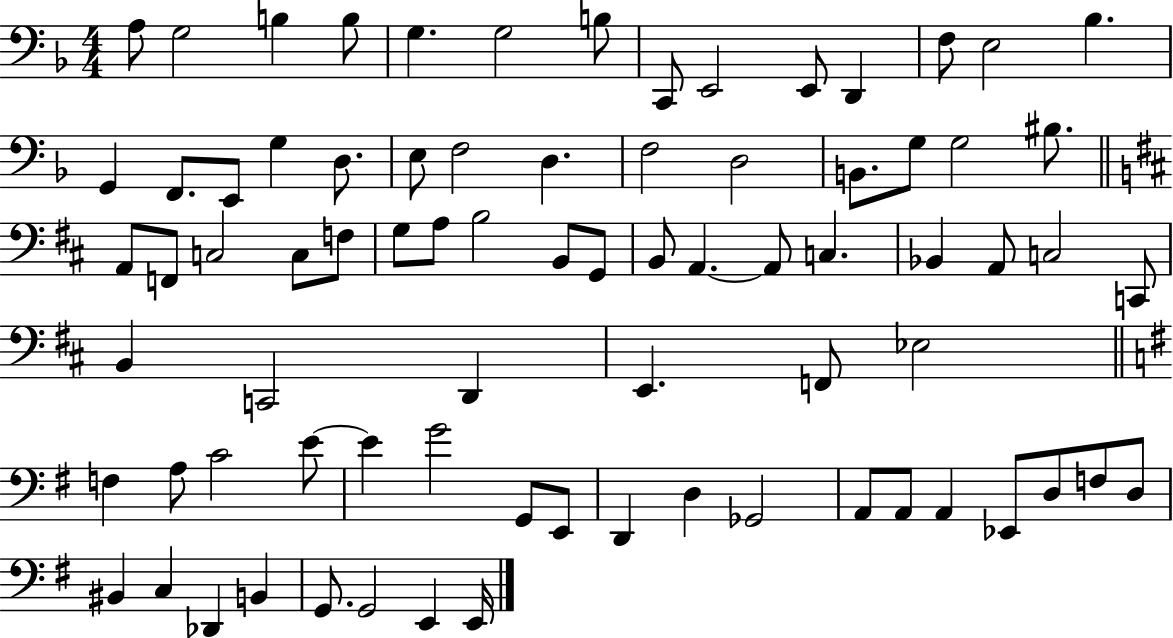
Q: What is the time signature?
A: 4/4